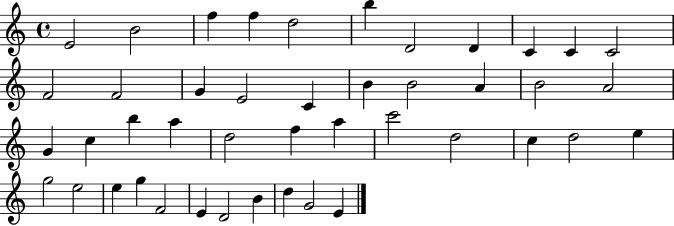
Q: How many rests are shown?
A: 0